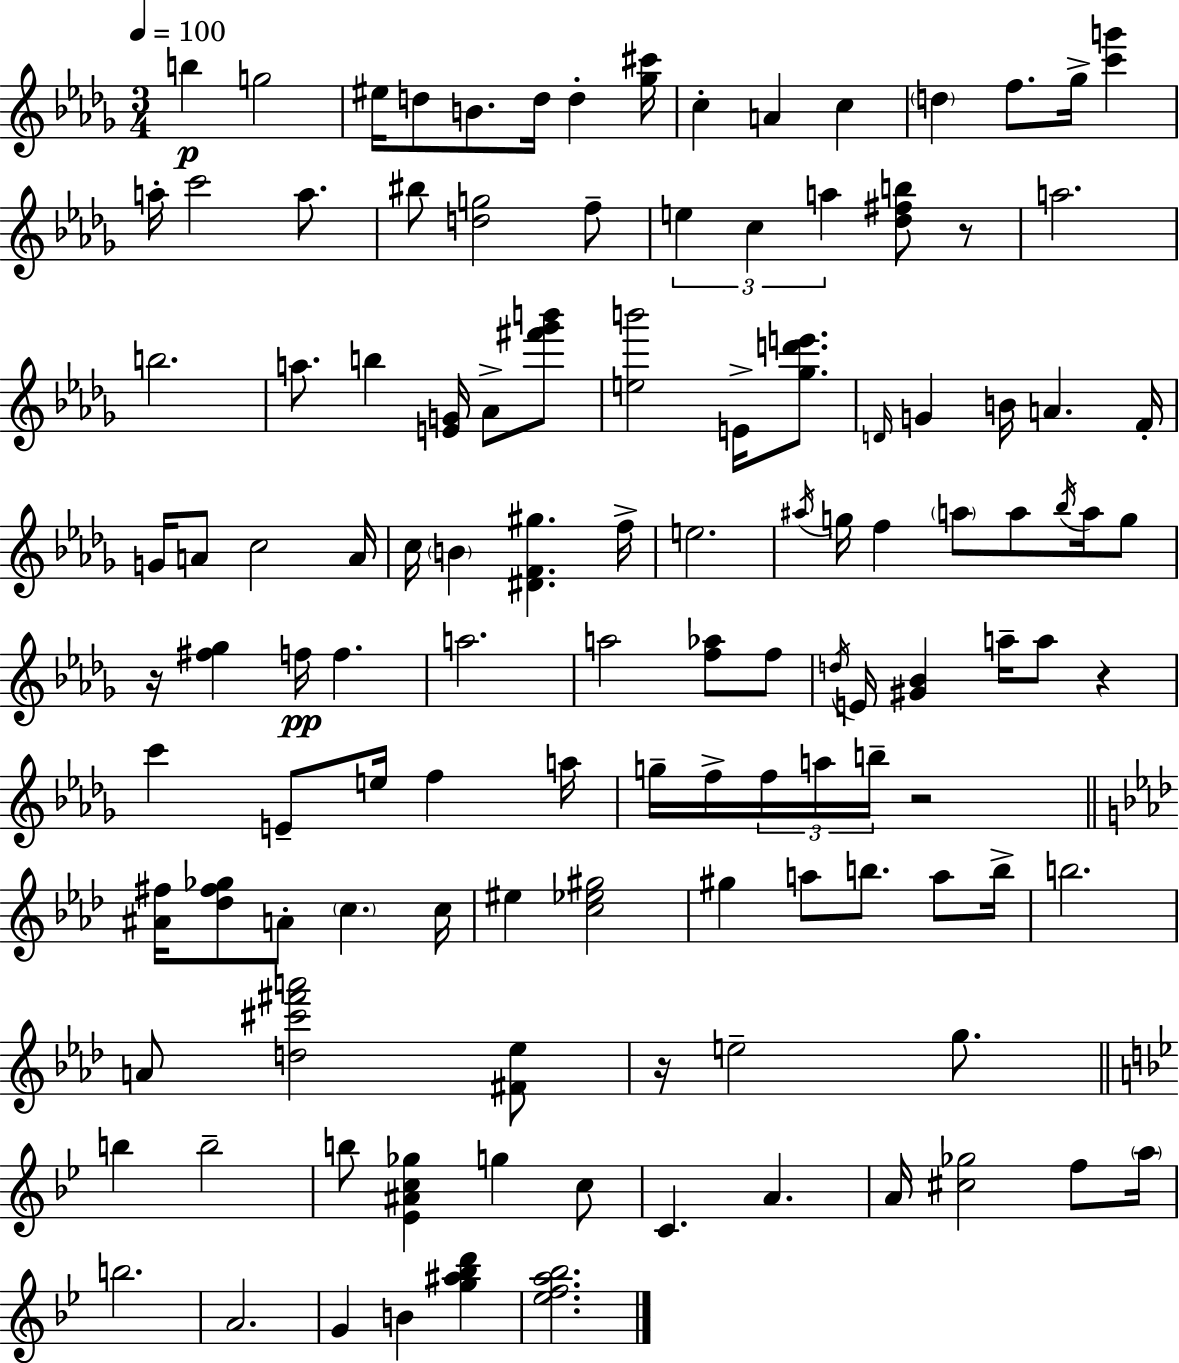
{
  \clef treble
  \numericTimeSignature
  \time 3/4
  \key bes \minor
  \tempo 4 = 100
  b''4\p g''2 | eis''16 d''8 b'8. d''16 d''4-. <ges'' cis'''>16 | c''4-. a'4 c''4 | \parenthesize d''4 f''8. ges''16-> <c''' g'''>4 | \break a''16-. c'''2 a''8. | bis''8 <d'' g''>2 f''8-- | \tuplet 3/2 { e''4 c''4 a''4 } <des'' fis'' b''>8 r8 | a''2. | \break b''2. | a''8. b''4 <e' g'>16 aes'8-> <fis''' ges''' b'''>8 | <e'' b'''>2 e'16-> <ges'' d''' e'''>8. | \grace { d'16 } g'4 b'16 a'4. f'16-. | \break g'16 a'8 c''2 a'16 | c''16 \parenthesize b'4 <dis' f' gis''>4. f''16-> | e''2. | \acciaccatura { ais''16 } g''16 f''4 \parenthesize a''8 a''8 \acciaccatura { bes''16 } a''16 g''8 | \break r16 <fis'' ges''>4 f''16\pp f''4. | a''2. | a''2 <f'' aes''>8 f''8 | \acciaccatura { d''16 } e'16 <gis' bes'>4 a''16-- a''8 r4 | \break c'''4 e'8-- e''16 f''4 a''16 | g''16-- f''16-> \tuplet 3/2 { f''16 a''16 b''16-- } r2 | \bar "||" \break \key aes \major <ais' fis''>16 <des'' fis'' ges''>8 a'8-. \parenthesize c''4. c''16 | eis''4 <c'' ees'' gis''>2 | gis''4 a''8 b''8. a''8 b''16-> | b''2. | \break a'8 <d'' cis''' fis''' a'''>2 <fis' ees''>8 | r16 e''2-- g''8. | \bar "||" \break \key g \minor b''4 b''2-- | b''8 <ees' ais' c'' ges''>4 g''4 c''8 | c'4. a'4. | a'16 <cis'' ges''>2 f''8 \parenthesize a''16 | \break b''2. | a'2. | g'4 b'4 <g'' ais'' bes'' d'''>4 | <ees'' f'' a'' bes''>2. | \break \bar "|."
}